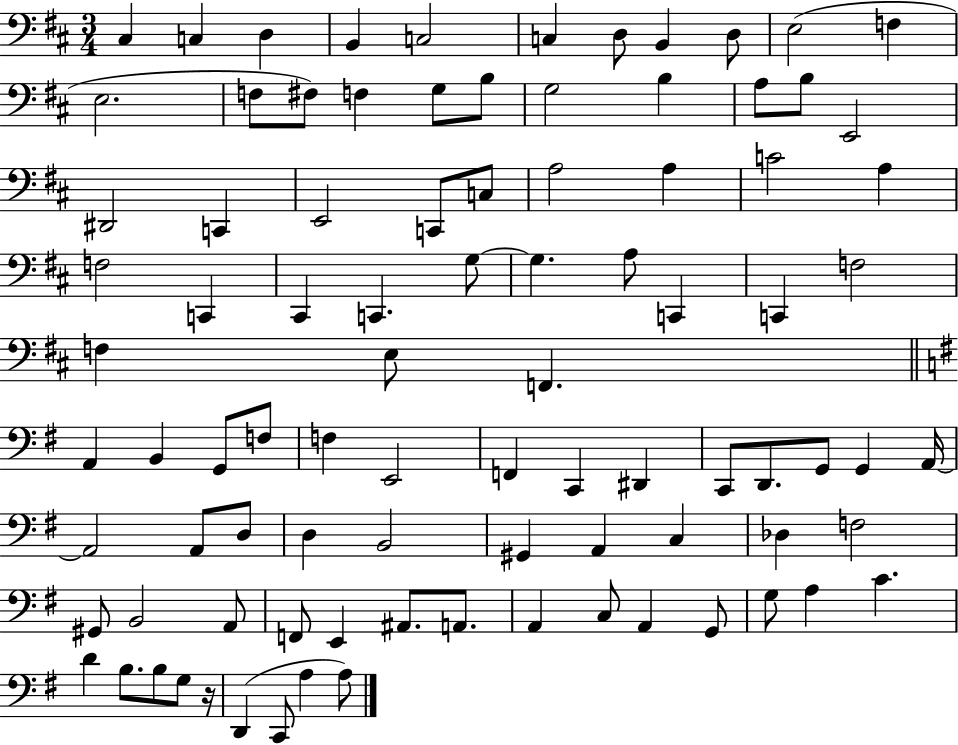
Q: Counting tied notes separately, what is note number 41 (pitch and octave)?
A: F3